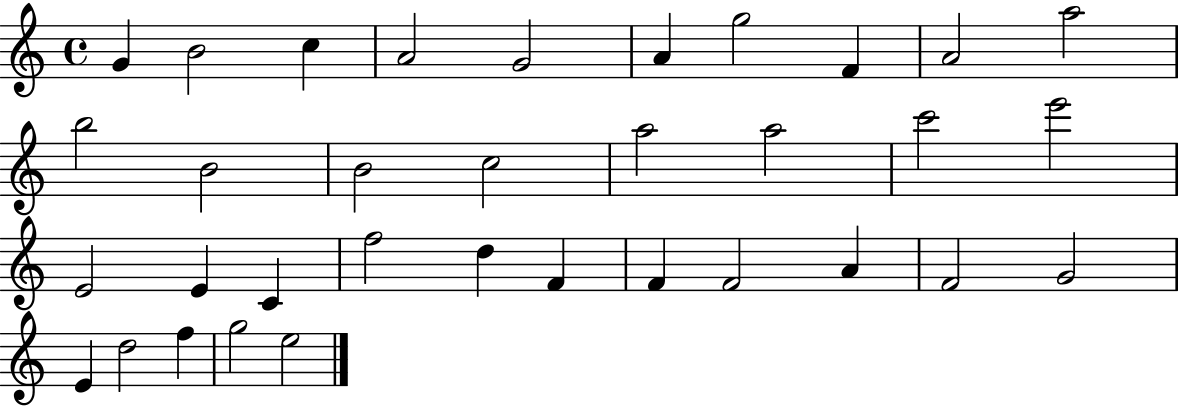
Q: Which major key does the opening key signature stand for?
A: C major